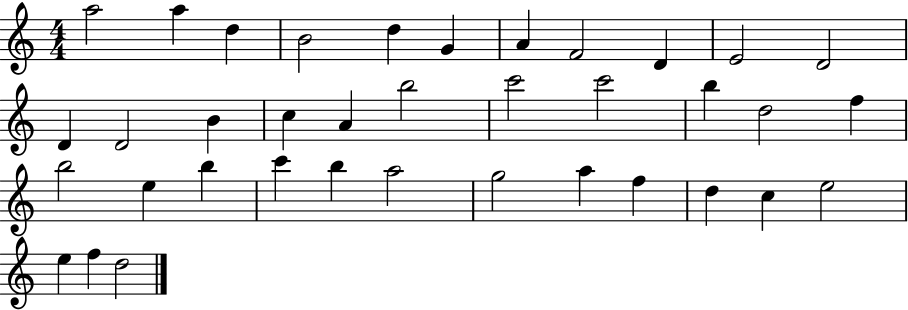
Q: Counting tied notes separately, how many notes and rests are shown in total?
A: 37